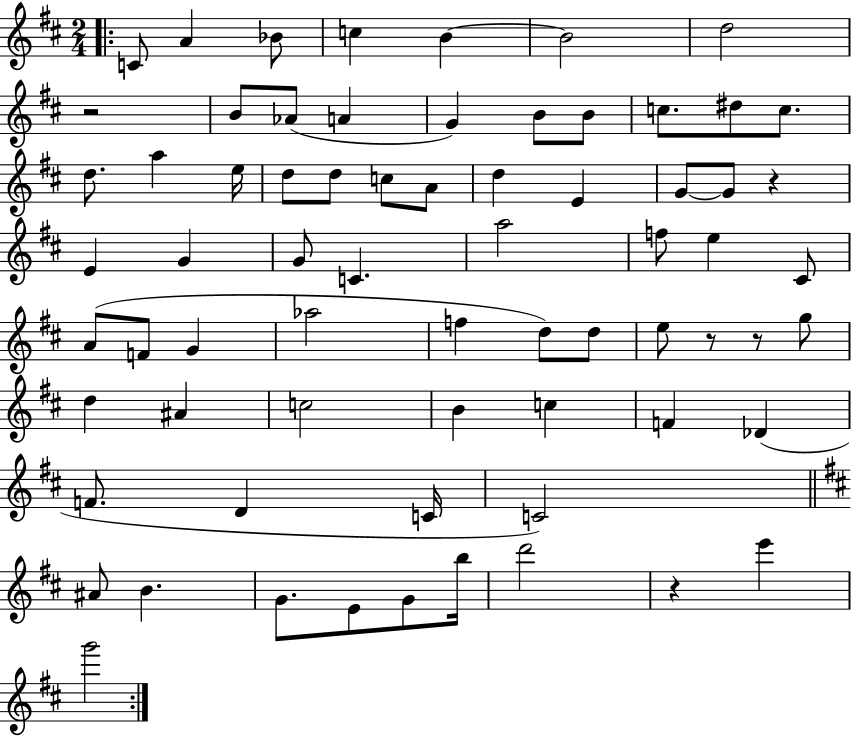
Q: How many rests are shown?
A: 5